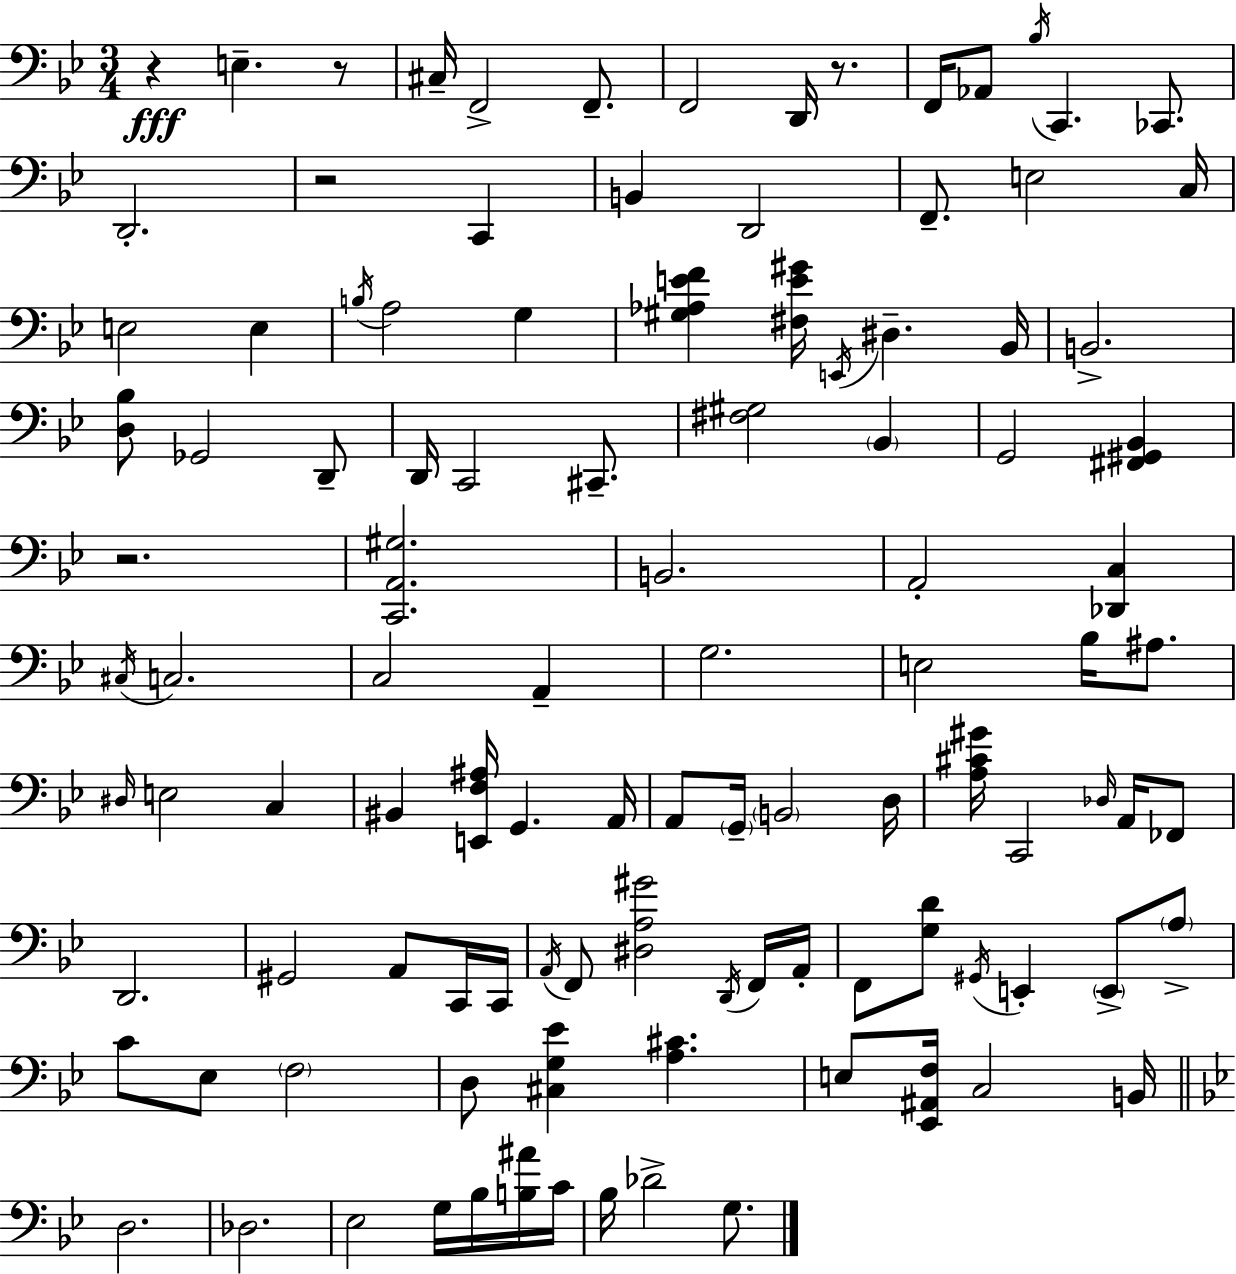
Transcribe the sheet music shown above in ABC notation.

X:1
T:
M:3/4
L:1/8
K:Bb clef=bass
!fff!z2 !tenuto!=E,3 z | !tenuto!^C,/2 !accent!F,,4 !tenuto!F,,3/2 | F,,4 D,,/2 z3/2 | F,,/2 _A,, {/B,/2} C,,3 _C,,3/2 |
.D,,6 | z4 C,,2 | =B,,2 D,,4 | !tenuto!F,,3/2 =E,4 C,/2 |
=E,4 =E,2 | {/=B,/2} A,4 G,2 | [^G,_A,=EF]2 [^F,=E^G]/2 {/=E,,/2} !tenuto!^D,3 B,,/2 | !accent!=B,,6 |
[D,B,] _G,,4 !tenuto!D,, | D,,/2 C,,4 !tenuto!^C,,3/2 | [^F,^G,]4 B,,2 | G,,4 [^F,,^G,,B,,]2 |
z6 | [C,,A,,^G,]6 | =B,,6 | .A,,4 [_D,,C,]2 |
{/^C,/2} =C,6 | C,4 !tenuto!A,,2 | G,6 | =E,4 B,/2 ^A,3/2 |
{^D,/2} =E,4 C,2 | ^B,,2 [=E,,F,^A,]/2 G,,3 =A,,/2 | A,, !tenuto!G,,/2 =B,,4 D,/2 | [A,^C^G]/2 =C,,4 {_D,/2} A,,/2 _F,, |
D,,6 | ^G,,4 A,, C,,/2 C,,/2 | {/A,,/2} F,, [^D,A,^G]4 {/=D,,/2} F,,/2 .A,,/2 | F,, [G,D] {/^G,,/2} .=E,,2 !accent!=E,, !accent!A, |
C E, F,4 | D, [^C,G,E]2 [A,^C]3 | =E, [_E,,^A,,F,]/2 C,4 =B,,/2 ||
K:Bb clef=bass
D,6 | _D,6 | E,4 G,/2 B,/2 [=B,^A]/2 C/2 | B,/2 !accent!_D4 G,3/2 |]